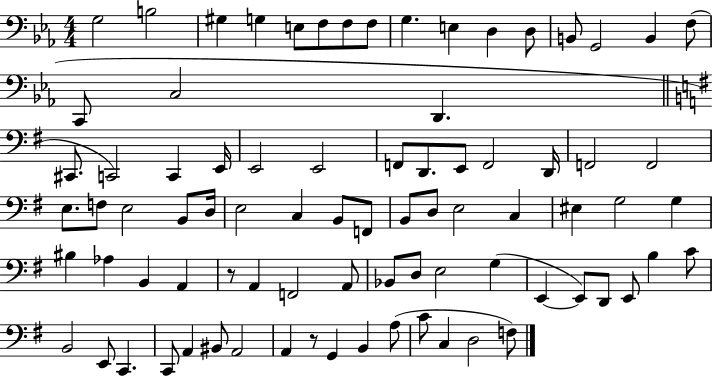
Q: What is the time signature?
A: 4/4